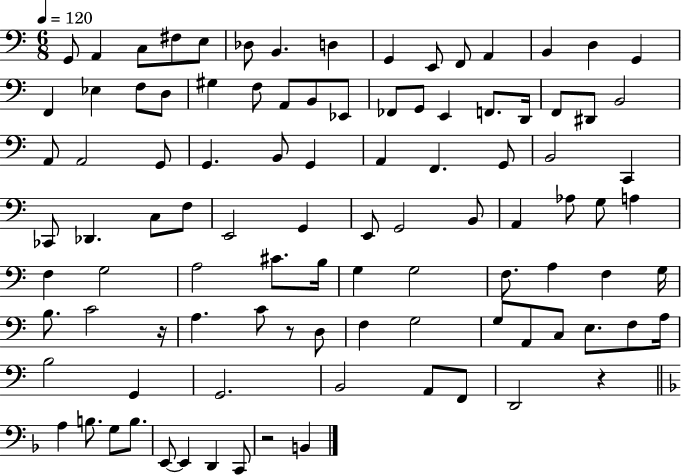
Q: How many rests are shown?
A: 4